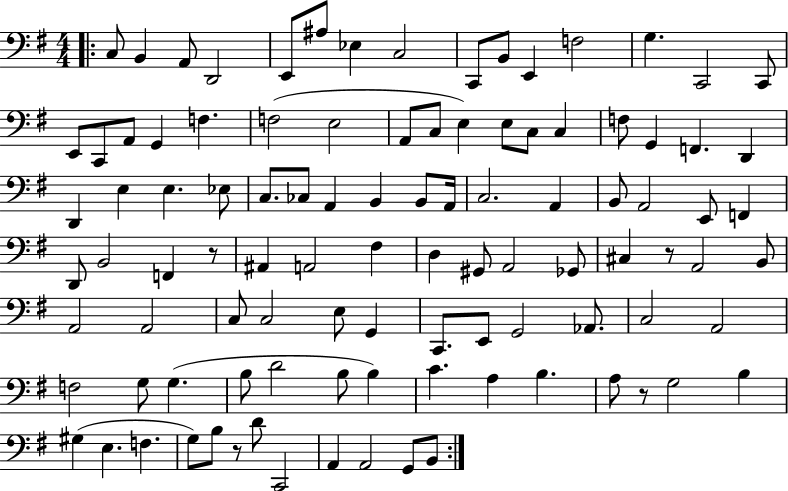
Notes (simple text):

C3/e B2/q A2/e D2/h E2/e A#3/e Eb3/q C3/h C2/e B2/e E2/q F3/h G3/q. C2/h C2/e E2/e C2/e A2/e G2/q F3/q. F3/h E3/h A2/e C3/e E3/q E3/e C3/e C3/q F3/e G2/q F2/q. D2/q D2/q E3/q E3/q. Eb3/e C3/e. Cb3/e A2/q B2/q B2/e A2/s C3/h. A2/q B2/e A2/h E2/e F2/q D2/e B2/h F2/q R/e A#2/q A2/h F#3/q D3/q G#2/e A2/h Gb2/e C#3/q R/e A2/h B2/e A2/h A2/h C3/e C3/h E3/e G2/q C2/e. E2/e G2/h Ab2/e. C3/h A2/h F3/h G3/e G3/q. B3/e D4/h B3/e B3/q C4/q. A3/q B3/q. A3/e R/e G3/h B3/q G#3/q E3/q. F3/q. G3/e B3/e R/e D4/e C2/h A2/q A2/h G2/e B2/e